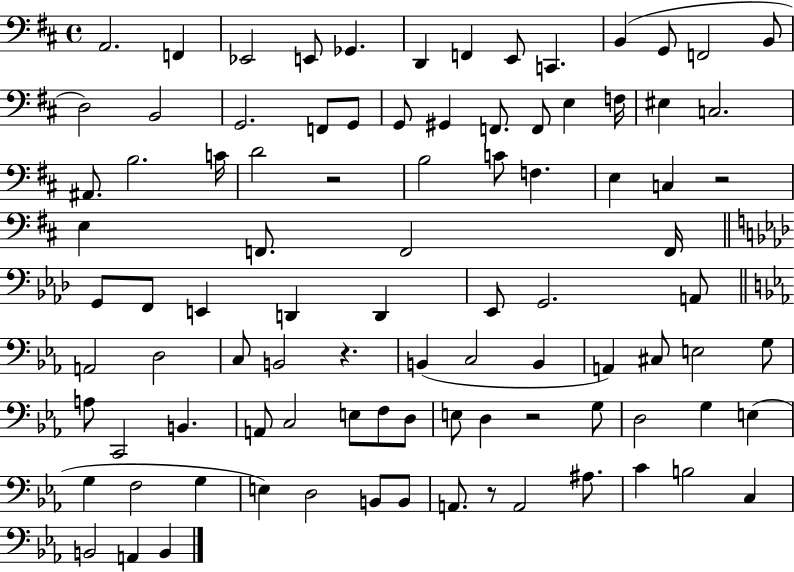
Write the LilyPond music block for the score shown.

{
  \clef bass
  \time 4/4
  \defaultTimeSignature
  \key d \major
  a,2. f,4 | ees,2 e,8 ges,4. | d,4 f,4 e,8 c,4. | b,4( g,8 f,2 b,8 | \break d2) b,2 | g,2. f,8 g,8 | g,8 gis,4 f,8. f,8 e4 f16 | eis4 c2. | \break ais,8. b2. c'16 | d'2 r2 | b2 c'8 f4. | e4 c4 r2 | \break e4 f,8. f,2 f,16 | \bar "||" \break \key f \minor g,8 f,8 e,4 d,4 d,4 | ees,8 g,2. a,8 | \bar "||" \break \key ees \major a,2 d2 | c8 b,2 r4. | b,4( c2 b,4 | a,4) cis8 e2 g8 | \break a8 c,2 b,4. | a,8 c2 e8 f8 d8 | e8 d4 r2 g8 | d2 g4 e4( | \break g4 f2 g4 | e4) d2 b,8 b,8 | a,8. r8 a,2 ais8. | c'4 b2 c4 | \break b,2 a,4 b,4 | \bar "|."
}